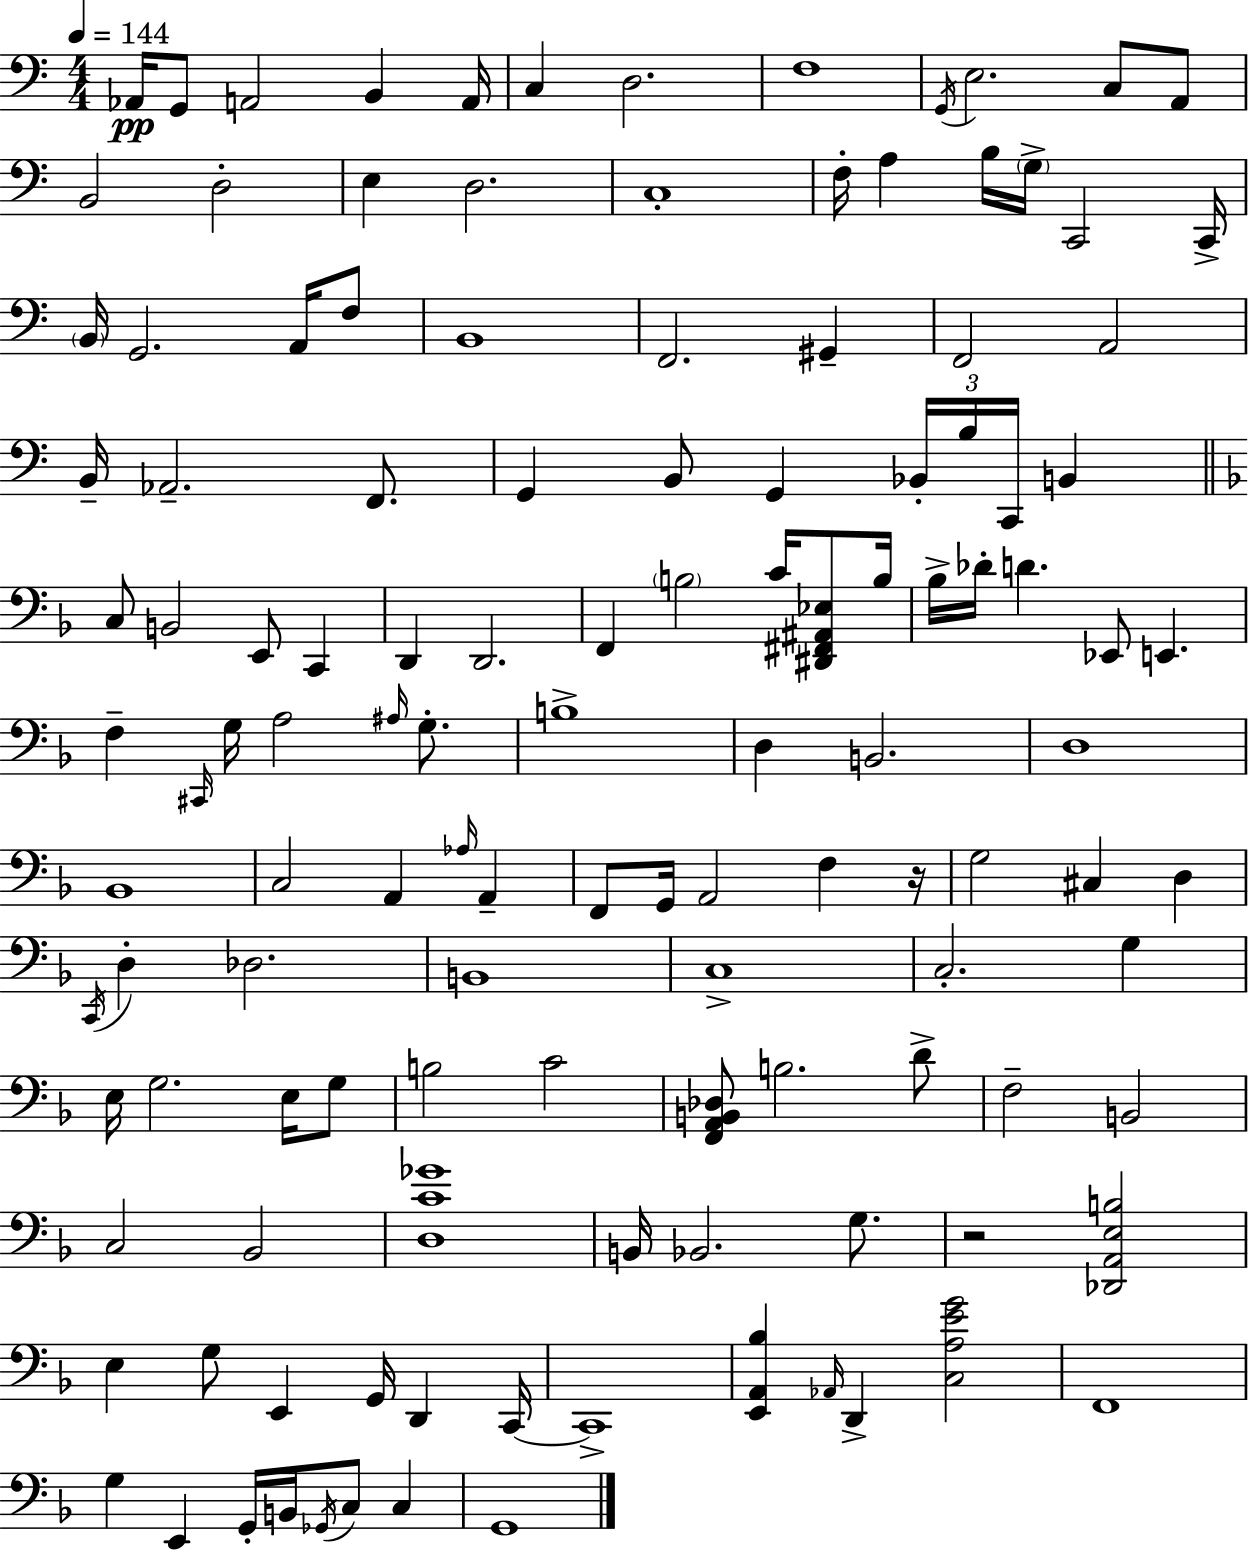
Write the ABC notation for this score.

X:1
T:
M:4/4
L:1/8
Q:1/4=144
K:Am clef=bass
!pp!_A,,/2 G,, =A,,4 B,,2 =A,,/2 | C,2 D,6 | F,8 | {/G,,/2} E,6 C, A,, |
B,,4 .D,4 | E,2 D,6 | .C,8 | .F,/2 A,2 B,/2 !accent!G,/2 C,,4 !accent!C,,/2 |
B,,/2 G,,6 A,,/2 F, | B,,8 | F,,6 !tenuto!^G,,2 | F,,4 A,,4 |
!tenuto!B,,/2 !tenuto!_A,,6 F,,3/2 | G,,2 B,, G,,2 (3._B,,/2 =B,/2 C,,/2 =B,,2 ||
K:F clef=bass
C, =B,,4 E,, C,,2 | D,,2 D,,6 | F,,2 =B,4 C/2 [^D,,^F,,^A,,_E,] =B,/2 | !accent!B,/2 ._D/2 =D3 _E,, =E,,3 |
!tenuto!F,2 {^C,,/2} G,/2 A,4 {^A,/2} .G,3/2 | !accent!=B,8 | D,2 =B,,6 | D,8 |
B,,8 | C,4 A,,2 {_A,/2} !tenuto!=A,,2 | F,, G,,/2 A,,4 F,2 z/2 | G,4 ^C,2 D,2 |
{/C,,/2} .D,2 _D,6 | =B,,8 | !accent!C,8 | .C,6 G,2 |
E,/2 G,6 E,/2 G, | =B,4 C4 | [F,,A,,=B,,_D,] =B,6 !accent!=D | !tenuto!F,4 =B,,4 |
C,4 B,,4 | [D,C_G]8 | =B,,/2 _B,,6 G,3/2 | z4 [_D,,A,,E,=B,]4 |
E,2 G, E,,2 G,,/2 D,,2 C,,/2- | !accent!C,,8 | [E,,A,,B,]2 {_A,,/2} !accent!D,,2 [C,=A,EG]4 | F,,8 |
G,2 E,,2 .G,,/2 =B,,/2 {/_G,,/2} C, C,2 | G,,8 |]